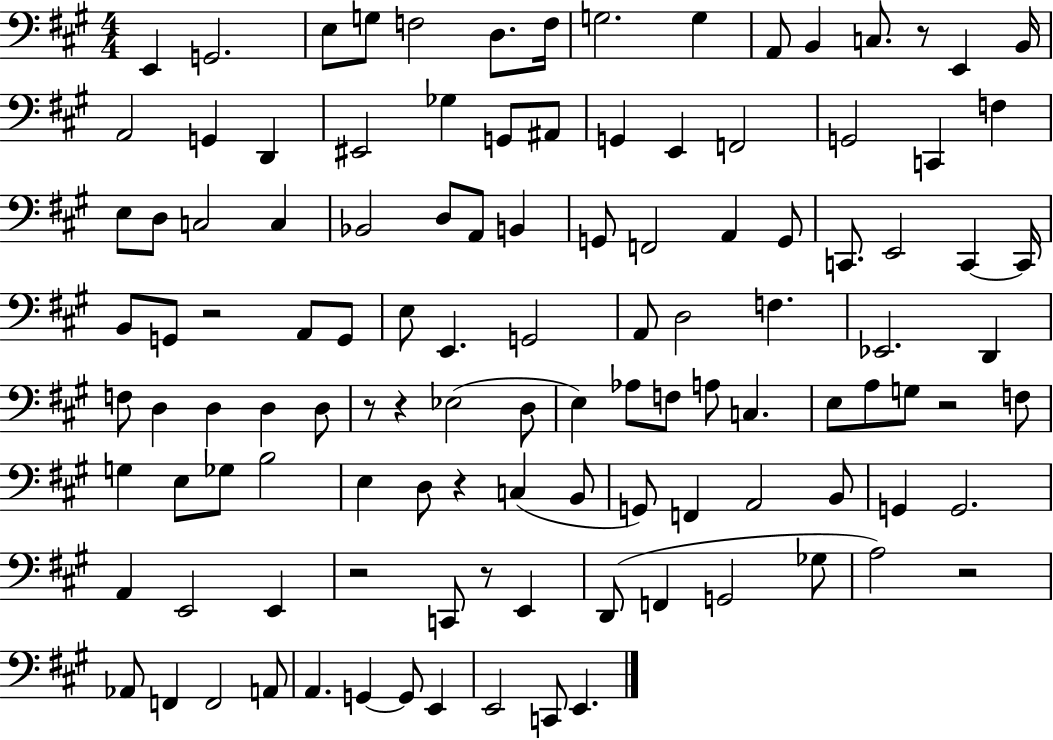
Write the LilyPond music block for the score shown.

{
  \clef bass
  \numericTimeSignature
  \time 4/4
  \key a \major
  e,4 g,2. | e8 g8 f2 d8. f16 | g2. g4 | a,8 b,4 c8. r8 e,4 b,16 | \break a,2 g,4 d,4 | eis,2 ges4 g,8 ais,8 | g,4 e,4 f,2 | g,2 c,4 f4 | \break e8 d8 c2 c4 | bes,2 d8 a,8 b,4 | g,8 f,2 a,4 g,8 | c,8. e,2 c,4~ c,16 | \break b,8 g,8 r2 a,8 g,8 | e8 e,4. g,2 | a,8 d2 f4. | ees,2. d,4 | \break f8 d4 d4 d4 d8 | r8 r4 ees2( d8 | e4) aes8 f8 a8 c4. | e8 a8 g8 r2 f8 | \break g4 e8 ges8 b2 | e4 d8 r4 c4( b,8 | g,8) f,4 a,2 b,8 | g,4 g,2. | \break a,4 e,2 e,4 | r2 c,8 r8 e,4 | d,8( f,4 g,2 ges8 | a2) r2 | \break aes,8 f,4 f,2 a,8 | a,4. g,4~ g,8 e,4 | e,2 c,8 e,4. | \bar "|."
}